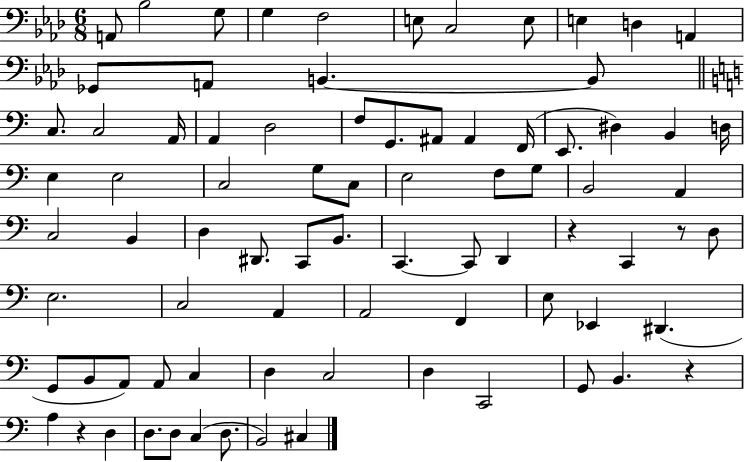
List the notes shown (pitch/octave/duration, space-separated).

A2/e Bb3/h G3/e G3/q F3/h E3/e C3/h E3/e E3/q D3/q A2/q Gb2/e A2/e B2/q. B2/e C3/e. C3/h A2/s A2/q D3/h F3/e G2/e. A#2/e A#2/q F2/s E2/e. D#3/q B2/q D3/s E3/q E3/h C3/h G3/e C3/e E3/h F3/e G3/e B2/h A2/q C3/h B2/q D3/q D#2/e. C2/e B2/e. C2/q. C2/e D2/q R/q C2/q R/e D3/e E3/h. C3/h A2/q A2/h F2/q E3/e Eb2/q D#2/q. G2/e B2/e A2/e A2/e C3/q D3/q C3/h D3/q C2/h G2/e B2/q. R/q A3/q R/q D3/q D3/e. D3/e C3/q D3/e. B2/h C#3/q